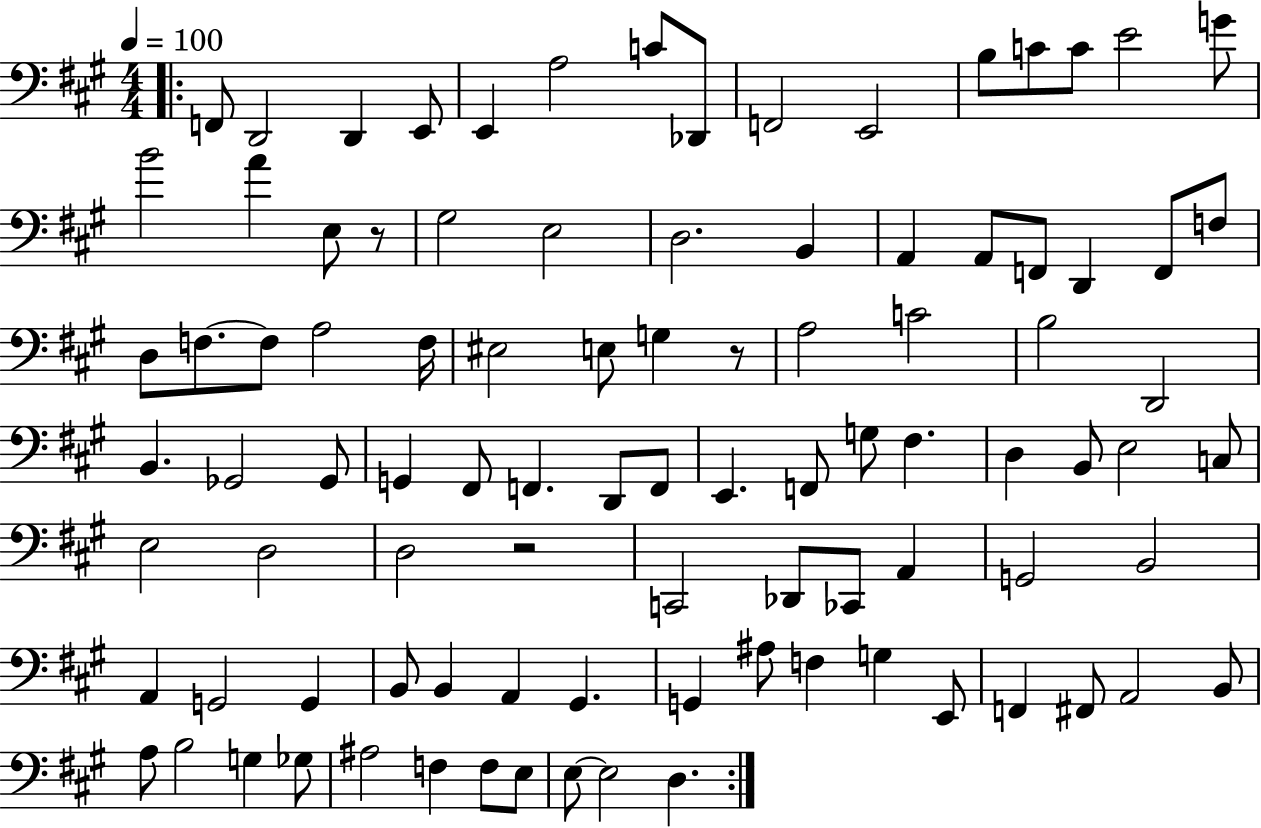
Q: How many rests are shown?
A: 3